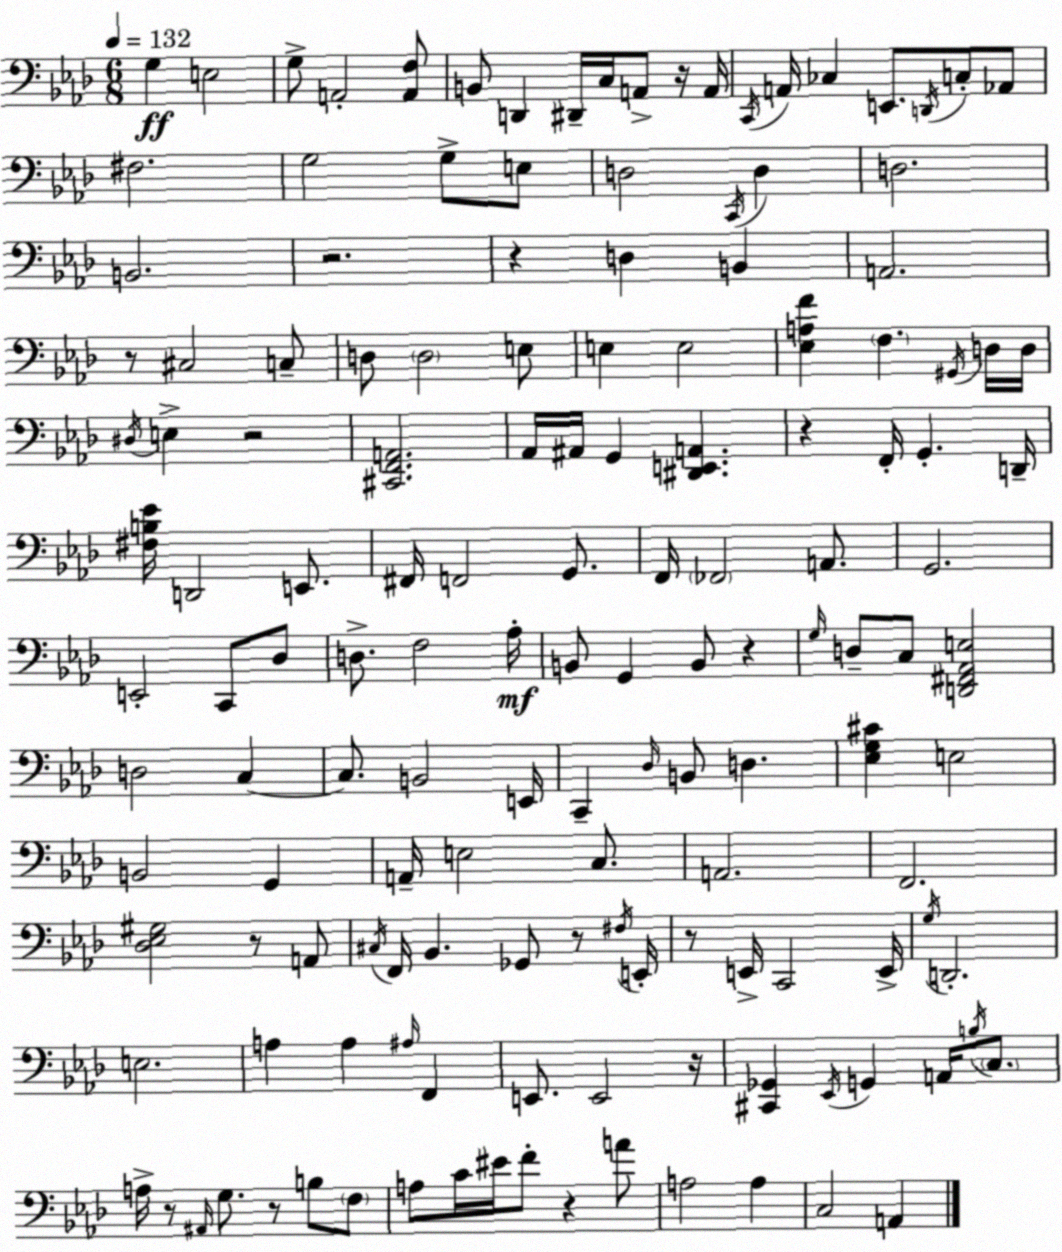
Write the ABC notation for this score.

X:1
T:
M:6/8
L:1/8
Q:1/4=132
K:Ab clef=bass
!ff!G,2 =E,4 | !accent!G, .=A,,4 [=A,,F,] | =B,, =D,,2 !tenuto!^D,,/2 C,/2 !accent!=A,, z/2 =A,,/2 | {/C,,/2} =A,,/2 _C,2 =E,,3/2 {/=D,,/2} .=C, _A,, |
^F,6 | G,4 !accent!G, =E, | =D,4 {/C,,/2} =D,2 | =D,6 |
=B,,6 | z6 | z2 =D,2 =B,,2 | =A,,6 |
z ^C,4 !tenuto!=C, | =D, =D,4 =E, | =E,2 =E,4 | [E,=A,F]2 F,3 {/^G,,/2} =D,/2 =D,/2 |
{/^D,/2} !accent!=E,2 z4 | [^C,,F,,=A,,]6 | A,,/2 ^A,,/2 G,,2 [^D,,=E,,=A,,]3 | z2 .F,,/2 .G,,3 !tenuto!=D,,/2 |
[^F,=B,E]/2 =D,,4 =E,,3/2 | ^F,,/2 =F,,4 G,,3/2 | F,,/2 _F,,4 =A,,3/2 | G,,6 |
.=E,,4 C,, D, | !accent!=D,3/2 F,4 !mf!.A,/2 | =B,, G,,2 =B,, z2 | {G,/2} !tenuto!=D, C, [=D,,^F,,A,,=E,]4 |
=D,4 C,2- | C,3/2 =B,,4 =E,,/2 | !tenuto!C,,2 {D,/2} =B,, =D,3 | [E,G,^C]2 =E,4 |
=B,,4 G,,2 | !tenuto!=A,,/2 =E,4 C,3/2 | =A,,6 | F,,6 |
[D,E,^G,]4 z =A,, | {/^C,/2} F,,/2 B,,3 _G,, z {/^F,/2} .=E,,/2 | z !accent!=E,,/2 C,,4 !accent!=E,,/2 | {/G,/2} .=D,,6 |
=E,6 | =A,2 =A,2 {^A,/2} F,,2 | =E,,3/2 =E,,4 z/2 | [^C,,_G,,]2 {/E,,/2} =G,,2 =A,,/2 {/=B,/2} =C,3/2 |
!accent!=A,/2 z {^A,,/2} G,3/2 z =B, F, | =A, C/2 ^E/2 .F z2 =A | =A,4 =A,2 | C,4 =A,,2 |]